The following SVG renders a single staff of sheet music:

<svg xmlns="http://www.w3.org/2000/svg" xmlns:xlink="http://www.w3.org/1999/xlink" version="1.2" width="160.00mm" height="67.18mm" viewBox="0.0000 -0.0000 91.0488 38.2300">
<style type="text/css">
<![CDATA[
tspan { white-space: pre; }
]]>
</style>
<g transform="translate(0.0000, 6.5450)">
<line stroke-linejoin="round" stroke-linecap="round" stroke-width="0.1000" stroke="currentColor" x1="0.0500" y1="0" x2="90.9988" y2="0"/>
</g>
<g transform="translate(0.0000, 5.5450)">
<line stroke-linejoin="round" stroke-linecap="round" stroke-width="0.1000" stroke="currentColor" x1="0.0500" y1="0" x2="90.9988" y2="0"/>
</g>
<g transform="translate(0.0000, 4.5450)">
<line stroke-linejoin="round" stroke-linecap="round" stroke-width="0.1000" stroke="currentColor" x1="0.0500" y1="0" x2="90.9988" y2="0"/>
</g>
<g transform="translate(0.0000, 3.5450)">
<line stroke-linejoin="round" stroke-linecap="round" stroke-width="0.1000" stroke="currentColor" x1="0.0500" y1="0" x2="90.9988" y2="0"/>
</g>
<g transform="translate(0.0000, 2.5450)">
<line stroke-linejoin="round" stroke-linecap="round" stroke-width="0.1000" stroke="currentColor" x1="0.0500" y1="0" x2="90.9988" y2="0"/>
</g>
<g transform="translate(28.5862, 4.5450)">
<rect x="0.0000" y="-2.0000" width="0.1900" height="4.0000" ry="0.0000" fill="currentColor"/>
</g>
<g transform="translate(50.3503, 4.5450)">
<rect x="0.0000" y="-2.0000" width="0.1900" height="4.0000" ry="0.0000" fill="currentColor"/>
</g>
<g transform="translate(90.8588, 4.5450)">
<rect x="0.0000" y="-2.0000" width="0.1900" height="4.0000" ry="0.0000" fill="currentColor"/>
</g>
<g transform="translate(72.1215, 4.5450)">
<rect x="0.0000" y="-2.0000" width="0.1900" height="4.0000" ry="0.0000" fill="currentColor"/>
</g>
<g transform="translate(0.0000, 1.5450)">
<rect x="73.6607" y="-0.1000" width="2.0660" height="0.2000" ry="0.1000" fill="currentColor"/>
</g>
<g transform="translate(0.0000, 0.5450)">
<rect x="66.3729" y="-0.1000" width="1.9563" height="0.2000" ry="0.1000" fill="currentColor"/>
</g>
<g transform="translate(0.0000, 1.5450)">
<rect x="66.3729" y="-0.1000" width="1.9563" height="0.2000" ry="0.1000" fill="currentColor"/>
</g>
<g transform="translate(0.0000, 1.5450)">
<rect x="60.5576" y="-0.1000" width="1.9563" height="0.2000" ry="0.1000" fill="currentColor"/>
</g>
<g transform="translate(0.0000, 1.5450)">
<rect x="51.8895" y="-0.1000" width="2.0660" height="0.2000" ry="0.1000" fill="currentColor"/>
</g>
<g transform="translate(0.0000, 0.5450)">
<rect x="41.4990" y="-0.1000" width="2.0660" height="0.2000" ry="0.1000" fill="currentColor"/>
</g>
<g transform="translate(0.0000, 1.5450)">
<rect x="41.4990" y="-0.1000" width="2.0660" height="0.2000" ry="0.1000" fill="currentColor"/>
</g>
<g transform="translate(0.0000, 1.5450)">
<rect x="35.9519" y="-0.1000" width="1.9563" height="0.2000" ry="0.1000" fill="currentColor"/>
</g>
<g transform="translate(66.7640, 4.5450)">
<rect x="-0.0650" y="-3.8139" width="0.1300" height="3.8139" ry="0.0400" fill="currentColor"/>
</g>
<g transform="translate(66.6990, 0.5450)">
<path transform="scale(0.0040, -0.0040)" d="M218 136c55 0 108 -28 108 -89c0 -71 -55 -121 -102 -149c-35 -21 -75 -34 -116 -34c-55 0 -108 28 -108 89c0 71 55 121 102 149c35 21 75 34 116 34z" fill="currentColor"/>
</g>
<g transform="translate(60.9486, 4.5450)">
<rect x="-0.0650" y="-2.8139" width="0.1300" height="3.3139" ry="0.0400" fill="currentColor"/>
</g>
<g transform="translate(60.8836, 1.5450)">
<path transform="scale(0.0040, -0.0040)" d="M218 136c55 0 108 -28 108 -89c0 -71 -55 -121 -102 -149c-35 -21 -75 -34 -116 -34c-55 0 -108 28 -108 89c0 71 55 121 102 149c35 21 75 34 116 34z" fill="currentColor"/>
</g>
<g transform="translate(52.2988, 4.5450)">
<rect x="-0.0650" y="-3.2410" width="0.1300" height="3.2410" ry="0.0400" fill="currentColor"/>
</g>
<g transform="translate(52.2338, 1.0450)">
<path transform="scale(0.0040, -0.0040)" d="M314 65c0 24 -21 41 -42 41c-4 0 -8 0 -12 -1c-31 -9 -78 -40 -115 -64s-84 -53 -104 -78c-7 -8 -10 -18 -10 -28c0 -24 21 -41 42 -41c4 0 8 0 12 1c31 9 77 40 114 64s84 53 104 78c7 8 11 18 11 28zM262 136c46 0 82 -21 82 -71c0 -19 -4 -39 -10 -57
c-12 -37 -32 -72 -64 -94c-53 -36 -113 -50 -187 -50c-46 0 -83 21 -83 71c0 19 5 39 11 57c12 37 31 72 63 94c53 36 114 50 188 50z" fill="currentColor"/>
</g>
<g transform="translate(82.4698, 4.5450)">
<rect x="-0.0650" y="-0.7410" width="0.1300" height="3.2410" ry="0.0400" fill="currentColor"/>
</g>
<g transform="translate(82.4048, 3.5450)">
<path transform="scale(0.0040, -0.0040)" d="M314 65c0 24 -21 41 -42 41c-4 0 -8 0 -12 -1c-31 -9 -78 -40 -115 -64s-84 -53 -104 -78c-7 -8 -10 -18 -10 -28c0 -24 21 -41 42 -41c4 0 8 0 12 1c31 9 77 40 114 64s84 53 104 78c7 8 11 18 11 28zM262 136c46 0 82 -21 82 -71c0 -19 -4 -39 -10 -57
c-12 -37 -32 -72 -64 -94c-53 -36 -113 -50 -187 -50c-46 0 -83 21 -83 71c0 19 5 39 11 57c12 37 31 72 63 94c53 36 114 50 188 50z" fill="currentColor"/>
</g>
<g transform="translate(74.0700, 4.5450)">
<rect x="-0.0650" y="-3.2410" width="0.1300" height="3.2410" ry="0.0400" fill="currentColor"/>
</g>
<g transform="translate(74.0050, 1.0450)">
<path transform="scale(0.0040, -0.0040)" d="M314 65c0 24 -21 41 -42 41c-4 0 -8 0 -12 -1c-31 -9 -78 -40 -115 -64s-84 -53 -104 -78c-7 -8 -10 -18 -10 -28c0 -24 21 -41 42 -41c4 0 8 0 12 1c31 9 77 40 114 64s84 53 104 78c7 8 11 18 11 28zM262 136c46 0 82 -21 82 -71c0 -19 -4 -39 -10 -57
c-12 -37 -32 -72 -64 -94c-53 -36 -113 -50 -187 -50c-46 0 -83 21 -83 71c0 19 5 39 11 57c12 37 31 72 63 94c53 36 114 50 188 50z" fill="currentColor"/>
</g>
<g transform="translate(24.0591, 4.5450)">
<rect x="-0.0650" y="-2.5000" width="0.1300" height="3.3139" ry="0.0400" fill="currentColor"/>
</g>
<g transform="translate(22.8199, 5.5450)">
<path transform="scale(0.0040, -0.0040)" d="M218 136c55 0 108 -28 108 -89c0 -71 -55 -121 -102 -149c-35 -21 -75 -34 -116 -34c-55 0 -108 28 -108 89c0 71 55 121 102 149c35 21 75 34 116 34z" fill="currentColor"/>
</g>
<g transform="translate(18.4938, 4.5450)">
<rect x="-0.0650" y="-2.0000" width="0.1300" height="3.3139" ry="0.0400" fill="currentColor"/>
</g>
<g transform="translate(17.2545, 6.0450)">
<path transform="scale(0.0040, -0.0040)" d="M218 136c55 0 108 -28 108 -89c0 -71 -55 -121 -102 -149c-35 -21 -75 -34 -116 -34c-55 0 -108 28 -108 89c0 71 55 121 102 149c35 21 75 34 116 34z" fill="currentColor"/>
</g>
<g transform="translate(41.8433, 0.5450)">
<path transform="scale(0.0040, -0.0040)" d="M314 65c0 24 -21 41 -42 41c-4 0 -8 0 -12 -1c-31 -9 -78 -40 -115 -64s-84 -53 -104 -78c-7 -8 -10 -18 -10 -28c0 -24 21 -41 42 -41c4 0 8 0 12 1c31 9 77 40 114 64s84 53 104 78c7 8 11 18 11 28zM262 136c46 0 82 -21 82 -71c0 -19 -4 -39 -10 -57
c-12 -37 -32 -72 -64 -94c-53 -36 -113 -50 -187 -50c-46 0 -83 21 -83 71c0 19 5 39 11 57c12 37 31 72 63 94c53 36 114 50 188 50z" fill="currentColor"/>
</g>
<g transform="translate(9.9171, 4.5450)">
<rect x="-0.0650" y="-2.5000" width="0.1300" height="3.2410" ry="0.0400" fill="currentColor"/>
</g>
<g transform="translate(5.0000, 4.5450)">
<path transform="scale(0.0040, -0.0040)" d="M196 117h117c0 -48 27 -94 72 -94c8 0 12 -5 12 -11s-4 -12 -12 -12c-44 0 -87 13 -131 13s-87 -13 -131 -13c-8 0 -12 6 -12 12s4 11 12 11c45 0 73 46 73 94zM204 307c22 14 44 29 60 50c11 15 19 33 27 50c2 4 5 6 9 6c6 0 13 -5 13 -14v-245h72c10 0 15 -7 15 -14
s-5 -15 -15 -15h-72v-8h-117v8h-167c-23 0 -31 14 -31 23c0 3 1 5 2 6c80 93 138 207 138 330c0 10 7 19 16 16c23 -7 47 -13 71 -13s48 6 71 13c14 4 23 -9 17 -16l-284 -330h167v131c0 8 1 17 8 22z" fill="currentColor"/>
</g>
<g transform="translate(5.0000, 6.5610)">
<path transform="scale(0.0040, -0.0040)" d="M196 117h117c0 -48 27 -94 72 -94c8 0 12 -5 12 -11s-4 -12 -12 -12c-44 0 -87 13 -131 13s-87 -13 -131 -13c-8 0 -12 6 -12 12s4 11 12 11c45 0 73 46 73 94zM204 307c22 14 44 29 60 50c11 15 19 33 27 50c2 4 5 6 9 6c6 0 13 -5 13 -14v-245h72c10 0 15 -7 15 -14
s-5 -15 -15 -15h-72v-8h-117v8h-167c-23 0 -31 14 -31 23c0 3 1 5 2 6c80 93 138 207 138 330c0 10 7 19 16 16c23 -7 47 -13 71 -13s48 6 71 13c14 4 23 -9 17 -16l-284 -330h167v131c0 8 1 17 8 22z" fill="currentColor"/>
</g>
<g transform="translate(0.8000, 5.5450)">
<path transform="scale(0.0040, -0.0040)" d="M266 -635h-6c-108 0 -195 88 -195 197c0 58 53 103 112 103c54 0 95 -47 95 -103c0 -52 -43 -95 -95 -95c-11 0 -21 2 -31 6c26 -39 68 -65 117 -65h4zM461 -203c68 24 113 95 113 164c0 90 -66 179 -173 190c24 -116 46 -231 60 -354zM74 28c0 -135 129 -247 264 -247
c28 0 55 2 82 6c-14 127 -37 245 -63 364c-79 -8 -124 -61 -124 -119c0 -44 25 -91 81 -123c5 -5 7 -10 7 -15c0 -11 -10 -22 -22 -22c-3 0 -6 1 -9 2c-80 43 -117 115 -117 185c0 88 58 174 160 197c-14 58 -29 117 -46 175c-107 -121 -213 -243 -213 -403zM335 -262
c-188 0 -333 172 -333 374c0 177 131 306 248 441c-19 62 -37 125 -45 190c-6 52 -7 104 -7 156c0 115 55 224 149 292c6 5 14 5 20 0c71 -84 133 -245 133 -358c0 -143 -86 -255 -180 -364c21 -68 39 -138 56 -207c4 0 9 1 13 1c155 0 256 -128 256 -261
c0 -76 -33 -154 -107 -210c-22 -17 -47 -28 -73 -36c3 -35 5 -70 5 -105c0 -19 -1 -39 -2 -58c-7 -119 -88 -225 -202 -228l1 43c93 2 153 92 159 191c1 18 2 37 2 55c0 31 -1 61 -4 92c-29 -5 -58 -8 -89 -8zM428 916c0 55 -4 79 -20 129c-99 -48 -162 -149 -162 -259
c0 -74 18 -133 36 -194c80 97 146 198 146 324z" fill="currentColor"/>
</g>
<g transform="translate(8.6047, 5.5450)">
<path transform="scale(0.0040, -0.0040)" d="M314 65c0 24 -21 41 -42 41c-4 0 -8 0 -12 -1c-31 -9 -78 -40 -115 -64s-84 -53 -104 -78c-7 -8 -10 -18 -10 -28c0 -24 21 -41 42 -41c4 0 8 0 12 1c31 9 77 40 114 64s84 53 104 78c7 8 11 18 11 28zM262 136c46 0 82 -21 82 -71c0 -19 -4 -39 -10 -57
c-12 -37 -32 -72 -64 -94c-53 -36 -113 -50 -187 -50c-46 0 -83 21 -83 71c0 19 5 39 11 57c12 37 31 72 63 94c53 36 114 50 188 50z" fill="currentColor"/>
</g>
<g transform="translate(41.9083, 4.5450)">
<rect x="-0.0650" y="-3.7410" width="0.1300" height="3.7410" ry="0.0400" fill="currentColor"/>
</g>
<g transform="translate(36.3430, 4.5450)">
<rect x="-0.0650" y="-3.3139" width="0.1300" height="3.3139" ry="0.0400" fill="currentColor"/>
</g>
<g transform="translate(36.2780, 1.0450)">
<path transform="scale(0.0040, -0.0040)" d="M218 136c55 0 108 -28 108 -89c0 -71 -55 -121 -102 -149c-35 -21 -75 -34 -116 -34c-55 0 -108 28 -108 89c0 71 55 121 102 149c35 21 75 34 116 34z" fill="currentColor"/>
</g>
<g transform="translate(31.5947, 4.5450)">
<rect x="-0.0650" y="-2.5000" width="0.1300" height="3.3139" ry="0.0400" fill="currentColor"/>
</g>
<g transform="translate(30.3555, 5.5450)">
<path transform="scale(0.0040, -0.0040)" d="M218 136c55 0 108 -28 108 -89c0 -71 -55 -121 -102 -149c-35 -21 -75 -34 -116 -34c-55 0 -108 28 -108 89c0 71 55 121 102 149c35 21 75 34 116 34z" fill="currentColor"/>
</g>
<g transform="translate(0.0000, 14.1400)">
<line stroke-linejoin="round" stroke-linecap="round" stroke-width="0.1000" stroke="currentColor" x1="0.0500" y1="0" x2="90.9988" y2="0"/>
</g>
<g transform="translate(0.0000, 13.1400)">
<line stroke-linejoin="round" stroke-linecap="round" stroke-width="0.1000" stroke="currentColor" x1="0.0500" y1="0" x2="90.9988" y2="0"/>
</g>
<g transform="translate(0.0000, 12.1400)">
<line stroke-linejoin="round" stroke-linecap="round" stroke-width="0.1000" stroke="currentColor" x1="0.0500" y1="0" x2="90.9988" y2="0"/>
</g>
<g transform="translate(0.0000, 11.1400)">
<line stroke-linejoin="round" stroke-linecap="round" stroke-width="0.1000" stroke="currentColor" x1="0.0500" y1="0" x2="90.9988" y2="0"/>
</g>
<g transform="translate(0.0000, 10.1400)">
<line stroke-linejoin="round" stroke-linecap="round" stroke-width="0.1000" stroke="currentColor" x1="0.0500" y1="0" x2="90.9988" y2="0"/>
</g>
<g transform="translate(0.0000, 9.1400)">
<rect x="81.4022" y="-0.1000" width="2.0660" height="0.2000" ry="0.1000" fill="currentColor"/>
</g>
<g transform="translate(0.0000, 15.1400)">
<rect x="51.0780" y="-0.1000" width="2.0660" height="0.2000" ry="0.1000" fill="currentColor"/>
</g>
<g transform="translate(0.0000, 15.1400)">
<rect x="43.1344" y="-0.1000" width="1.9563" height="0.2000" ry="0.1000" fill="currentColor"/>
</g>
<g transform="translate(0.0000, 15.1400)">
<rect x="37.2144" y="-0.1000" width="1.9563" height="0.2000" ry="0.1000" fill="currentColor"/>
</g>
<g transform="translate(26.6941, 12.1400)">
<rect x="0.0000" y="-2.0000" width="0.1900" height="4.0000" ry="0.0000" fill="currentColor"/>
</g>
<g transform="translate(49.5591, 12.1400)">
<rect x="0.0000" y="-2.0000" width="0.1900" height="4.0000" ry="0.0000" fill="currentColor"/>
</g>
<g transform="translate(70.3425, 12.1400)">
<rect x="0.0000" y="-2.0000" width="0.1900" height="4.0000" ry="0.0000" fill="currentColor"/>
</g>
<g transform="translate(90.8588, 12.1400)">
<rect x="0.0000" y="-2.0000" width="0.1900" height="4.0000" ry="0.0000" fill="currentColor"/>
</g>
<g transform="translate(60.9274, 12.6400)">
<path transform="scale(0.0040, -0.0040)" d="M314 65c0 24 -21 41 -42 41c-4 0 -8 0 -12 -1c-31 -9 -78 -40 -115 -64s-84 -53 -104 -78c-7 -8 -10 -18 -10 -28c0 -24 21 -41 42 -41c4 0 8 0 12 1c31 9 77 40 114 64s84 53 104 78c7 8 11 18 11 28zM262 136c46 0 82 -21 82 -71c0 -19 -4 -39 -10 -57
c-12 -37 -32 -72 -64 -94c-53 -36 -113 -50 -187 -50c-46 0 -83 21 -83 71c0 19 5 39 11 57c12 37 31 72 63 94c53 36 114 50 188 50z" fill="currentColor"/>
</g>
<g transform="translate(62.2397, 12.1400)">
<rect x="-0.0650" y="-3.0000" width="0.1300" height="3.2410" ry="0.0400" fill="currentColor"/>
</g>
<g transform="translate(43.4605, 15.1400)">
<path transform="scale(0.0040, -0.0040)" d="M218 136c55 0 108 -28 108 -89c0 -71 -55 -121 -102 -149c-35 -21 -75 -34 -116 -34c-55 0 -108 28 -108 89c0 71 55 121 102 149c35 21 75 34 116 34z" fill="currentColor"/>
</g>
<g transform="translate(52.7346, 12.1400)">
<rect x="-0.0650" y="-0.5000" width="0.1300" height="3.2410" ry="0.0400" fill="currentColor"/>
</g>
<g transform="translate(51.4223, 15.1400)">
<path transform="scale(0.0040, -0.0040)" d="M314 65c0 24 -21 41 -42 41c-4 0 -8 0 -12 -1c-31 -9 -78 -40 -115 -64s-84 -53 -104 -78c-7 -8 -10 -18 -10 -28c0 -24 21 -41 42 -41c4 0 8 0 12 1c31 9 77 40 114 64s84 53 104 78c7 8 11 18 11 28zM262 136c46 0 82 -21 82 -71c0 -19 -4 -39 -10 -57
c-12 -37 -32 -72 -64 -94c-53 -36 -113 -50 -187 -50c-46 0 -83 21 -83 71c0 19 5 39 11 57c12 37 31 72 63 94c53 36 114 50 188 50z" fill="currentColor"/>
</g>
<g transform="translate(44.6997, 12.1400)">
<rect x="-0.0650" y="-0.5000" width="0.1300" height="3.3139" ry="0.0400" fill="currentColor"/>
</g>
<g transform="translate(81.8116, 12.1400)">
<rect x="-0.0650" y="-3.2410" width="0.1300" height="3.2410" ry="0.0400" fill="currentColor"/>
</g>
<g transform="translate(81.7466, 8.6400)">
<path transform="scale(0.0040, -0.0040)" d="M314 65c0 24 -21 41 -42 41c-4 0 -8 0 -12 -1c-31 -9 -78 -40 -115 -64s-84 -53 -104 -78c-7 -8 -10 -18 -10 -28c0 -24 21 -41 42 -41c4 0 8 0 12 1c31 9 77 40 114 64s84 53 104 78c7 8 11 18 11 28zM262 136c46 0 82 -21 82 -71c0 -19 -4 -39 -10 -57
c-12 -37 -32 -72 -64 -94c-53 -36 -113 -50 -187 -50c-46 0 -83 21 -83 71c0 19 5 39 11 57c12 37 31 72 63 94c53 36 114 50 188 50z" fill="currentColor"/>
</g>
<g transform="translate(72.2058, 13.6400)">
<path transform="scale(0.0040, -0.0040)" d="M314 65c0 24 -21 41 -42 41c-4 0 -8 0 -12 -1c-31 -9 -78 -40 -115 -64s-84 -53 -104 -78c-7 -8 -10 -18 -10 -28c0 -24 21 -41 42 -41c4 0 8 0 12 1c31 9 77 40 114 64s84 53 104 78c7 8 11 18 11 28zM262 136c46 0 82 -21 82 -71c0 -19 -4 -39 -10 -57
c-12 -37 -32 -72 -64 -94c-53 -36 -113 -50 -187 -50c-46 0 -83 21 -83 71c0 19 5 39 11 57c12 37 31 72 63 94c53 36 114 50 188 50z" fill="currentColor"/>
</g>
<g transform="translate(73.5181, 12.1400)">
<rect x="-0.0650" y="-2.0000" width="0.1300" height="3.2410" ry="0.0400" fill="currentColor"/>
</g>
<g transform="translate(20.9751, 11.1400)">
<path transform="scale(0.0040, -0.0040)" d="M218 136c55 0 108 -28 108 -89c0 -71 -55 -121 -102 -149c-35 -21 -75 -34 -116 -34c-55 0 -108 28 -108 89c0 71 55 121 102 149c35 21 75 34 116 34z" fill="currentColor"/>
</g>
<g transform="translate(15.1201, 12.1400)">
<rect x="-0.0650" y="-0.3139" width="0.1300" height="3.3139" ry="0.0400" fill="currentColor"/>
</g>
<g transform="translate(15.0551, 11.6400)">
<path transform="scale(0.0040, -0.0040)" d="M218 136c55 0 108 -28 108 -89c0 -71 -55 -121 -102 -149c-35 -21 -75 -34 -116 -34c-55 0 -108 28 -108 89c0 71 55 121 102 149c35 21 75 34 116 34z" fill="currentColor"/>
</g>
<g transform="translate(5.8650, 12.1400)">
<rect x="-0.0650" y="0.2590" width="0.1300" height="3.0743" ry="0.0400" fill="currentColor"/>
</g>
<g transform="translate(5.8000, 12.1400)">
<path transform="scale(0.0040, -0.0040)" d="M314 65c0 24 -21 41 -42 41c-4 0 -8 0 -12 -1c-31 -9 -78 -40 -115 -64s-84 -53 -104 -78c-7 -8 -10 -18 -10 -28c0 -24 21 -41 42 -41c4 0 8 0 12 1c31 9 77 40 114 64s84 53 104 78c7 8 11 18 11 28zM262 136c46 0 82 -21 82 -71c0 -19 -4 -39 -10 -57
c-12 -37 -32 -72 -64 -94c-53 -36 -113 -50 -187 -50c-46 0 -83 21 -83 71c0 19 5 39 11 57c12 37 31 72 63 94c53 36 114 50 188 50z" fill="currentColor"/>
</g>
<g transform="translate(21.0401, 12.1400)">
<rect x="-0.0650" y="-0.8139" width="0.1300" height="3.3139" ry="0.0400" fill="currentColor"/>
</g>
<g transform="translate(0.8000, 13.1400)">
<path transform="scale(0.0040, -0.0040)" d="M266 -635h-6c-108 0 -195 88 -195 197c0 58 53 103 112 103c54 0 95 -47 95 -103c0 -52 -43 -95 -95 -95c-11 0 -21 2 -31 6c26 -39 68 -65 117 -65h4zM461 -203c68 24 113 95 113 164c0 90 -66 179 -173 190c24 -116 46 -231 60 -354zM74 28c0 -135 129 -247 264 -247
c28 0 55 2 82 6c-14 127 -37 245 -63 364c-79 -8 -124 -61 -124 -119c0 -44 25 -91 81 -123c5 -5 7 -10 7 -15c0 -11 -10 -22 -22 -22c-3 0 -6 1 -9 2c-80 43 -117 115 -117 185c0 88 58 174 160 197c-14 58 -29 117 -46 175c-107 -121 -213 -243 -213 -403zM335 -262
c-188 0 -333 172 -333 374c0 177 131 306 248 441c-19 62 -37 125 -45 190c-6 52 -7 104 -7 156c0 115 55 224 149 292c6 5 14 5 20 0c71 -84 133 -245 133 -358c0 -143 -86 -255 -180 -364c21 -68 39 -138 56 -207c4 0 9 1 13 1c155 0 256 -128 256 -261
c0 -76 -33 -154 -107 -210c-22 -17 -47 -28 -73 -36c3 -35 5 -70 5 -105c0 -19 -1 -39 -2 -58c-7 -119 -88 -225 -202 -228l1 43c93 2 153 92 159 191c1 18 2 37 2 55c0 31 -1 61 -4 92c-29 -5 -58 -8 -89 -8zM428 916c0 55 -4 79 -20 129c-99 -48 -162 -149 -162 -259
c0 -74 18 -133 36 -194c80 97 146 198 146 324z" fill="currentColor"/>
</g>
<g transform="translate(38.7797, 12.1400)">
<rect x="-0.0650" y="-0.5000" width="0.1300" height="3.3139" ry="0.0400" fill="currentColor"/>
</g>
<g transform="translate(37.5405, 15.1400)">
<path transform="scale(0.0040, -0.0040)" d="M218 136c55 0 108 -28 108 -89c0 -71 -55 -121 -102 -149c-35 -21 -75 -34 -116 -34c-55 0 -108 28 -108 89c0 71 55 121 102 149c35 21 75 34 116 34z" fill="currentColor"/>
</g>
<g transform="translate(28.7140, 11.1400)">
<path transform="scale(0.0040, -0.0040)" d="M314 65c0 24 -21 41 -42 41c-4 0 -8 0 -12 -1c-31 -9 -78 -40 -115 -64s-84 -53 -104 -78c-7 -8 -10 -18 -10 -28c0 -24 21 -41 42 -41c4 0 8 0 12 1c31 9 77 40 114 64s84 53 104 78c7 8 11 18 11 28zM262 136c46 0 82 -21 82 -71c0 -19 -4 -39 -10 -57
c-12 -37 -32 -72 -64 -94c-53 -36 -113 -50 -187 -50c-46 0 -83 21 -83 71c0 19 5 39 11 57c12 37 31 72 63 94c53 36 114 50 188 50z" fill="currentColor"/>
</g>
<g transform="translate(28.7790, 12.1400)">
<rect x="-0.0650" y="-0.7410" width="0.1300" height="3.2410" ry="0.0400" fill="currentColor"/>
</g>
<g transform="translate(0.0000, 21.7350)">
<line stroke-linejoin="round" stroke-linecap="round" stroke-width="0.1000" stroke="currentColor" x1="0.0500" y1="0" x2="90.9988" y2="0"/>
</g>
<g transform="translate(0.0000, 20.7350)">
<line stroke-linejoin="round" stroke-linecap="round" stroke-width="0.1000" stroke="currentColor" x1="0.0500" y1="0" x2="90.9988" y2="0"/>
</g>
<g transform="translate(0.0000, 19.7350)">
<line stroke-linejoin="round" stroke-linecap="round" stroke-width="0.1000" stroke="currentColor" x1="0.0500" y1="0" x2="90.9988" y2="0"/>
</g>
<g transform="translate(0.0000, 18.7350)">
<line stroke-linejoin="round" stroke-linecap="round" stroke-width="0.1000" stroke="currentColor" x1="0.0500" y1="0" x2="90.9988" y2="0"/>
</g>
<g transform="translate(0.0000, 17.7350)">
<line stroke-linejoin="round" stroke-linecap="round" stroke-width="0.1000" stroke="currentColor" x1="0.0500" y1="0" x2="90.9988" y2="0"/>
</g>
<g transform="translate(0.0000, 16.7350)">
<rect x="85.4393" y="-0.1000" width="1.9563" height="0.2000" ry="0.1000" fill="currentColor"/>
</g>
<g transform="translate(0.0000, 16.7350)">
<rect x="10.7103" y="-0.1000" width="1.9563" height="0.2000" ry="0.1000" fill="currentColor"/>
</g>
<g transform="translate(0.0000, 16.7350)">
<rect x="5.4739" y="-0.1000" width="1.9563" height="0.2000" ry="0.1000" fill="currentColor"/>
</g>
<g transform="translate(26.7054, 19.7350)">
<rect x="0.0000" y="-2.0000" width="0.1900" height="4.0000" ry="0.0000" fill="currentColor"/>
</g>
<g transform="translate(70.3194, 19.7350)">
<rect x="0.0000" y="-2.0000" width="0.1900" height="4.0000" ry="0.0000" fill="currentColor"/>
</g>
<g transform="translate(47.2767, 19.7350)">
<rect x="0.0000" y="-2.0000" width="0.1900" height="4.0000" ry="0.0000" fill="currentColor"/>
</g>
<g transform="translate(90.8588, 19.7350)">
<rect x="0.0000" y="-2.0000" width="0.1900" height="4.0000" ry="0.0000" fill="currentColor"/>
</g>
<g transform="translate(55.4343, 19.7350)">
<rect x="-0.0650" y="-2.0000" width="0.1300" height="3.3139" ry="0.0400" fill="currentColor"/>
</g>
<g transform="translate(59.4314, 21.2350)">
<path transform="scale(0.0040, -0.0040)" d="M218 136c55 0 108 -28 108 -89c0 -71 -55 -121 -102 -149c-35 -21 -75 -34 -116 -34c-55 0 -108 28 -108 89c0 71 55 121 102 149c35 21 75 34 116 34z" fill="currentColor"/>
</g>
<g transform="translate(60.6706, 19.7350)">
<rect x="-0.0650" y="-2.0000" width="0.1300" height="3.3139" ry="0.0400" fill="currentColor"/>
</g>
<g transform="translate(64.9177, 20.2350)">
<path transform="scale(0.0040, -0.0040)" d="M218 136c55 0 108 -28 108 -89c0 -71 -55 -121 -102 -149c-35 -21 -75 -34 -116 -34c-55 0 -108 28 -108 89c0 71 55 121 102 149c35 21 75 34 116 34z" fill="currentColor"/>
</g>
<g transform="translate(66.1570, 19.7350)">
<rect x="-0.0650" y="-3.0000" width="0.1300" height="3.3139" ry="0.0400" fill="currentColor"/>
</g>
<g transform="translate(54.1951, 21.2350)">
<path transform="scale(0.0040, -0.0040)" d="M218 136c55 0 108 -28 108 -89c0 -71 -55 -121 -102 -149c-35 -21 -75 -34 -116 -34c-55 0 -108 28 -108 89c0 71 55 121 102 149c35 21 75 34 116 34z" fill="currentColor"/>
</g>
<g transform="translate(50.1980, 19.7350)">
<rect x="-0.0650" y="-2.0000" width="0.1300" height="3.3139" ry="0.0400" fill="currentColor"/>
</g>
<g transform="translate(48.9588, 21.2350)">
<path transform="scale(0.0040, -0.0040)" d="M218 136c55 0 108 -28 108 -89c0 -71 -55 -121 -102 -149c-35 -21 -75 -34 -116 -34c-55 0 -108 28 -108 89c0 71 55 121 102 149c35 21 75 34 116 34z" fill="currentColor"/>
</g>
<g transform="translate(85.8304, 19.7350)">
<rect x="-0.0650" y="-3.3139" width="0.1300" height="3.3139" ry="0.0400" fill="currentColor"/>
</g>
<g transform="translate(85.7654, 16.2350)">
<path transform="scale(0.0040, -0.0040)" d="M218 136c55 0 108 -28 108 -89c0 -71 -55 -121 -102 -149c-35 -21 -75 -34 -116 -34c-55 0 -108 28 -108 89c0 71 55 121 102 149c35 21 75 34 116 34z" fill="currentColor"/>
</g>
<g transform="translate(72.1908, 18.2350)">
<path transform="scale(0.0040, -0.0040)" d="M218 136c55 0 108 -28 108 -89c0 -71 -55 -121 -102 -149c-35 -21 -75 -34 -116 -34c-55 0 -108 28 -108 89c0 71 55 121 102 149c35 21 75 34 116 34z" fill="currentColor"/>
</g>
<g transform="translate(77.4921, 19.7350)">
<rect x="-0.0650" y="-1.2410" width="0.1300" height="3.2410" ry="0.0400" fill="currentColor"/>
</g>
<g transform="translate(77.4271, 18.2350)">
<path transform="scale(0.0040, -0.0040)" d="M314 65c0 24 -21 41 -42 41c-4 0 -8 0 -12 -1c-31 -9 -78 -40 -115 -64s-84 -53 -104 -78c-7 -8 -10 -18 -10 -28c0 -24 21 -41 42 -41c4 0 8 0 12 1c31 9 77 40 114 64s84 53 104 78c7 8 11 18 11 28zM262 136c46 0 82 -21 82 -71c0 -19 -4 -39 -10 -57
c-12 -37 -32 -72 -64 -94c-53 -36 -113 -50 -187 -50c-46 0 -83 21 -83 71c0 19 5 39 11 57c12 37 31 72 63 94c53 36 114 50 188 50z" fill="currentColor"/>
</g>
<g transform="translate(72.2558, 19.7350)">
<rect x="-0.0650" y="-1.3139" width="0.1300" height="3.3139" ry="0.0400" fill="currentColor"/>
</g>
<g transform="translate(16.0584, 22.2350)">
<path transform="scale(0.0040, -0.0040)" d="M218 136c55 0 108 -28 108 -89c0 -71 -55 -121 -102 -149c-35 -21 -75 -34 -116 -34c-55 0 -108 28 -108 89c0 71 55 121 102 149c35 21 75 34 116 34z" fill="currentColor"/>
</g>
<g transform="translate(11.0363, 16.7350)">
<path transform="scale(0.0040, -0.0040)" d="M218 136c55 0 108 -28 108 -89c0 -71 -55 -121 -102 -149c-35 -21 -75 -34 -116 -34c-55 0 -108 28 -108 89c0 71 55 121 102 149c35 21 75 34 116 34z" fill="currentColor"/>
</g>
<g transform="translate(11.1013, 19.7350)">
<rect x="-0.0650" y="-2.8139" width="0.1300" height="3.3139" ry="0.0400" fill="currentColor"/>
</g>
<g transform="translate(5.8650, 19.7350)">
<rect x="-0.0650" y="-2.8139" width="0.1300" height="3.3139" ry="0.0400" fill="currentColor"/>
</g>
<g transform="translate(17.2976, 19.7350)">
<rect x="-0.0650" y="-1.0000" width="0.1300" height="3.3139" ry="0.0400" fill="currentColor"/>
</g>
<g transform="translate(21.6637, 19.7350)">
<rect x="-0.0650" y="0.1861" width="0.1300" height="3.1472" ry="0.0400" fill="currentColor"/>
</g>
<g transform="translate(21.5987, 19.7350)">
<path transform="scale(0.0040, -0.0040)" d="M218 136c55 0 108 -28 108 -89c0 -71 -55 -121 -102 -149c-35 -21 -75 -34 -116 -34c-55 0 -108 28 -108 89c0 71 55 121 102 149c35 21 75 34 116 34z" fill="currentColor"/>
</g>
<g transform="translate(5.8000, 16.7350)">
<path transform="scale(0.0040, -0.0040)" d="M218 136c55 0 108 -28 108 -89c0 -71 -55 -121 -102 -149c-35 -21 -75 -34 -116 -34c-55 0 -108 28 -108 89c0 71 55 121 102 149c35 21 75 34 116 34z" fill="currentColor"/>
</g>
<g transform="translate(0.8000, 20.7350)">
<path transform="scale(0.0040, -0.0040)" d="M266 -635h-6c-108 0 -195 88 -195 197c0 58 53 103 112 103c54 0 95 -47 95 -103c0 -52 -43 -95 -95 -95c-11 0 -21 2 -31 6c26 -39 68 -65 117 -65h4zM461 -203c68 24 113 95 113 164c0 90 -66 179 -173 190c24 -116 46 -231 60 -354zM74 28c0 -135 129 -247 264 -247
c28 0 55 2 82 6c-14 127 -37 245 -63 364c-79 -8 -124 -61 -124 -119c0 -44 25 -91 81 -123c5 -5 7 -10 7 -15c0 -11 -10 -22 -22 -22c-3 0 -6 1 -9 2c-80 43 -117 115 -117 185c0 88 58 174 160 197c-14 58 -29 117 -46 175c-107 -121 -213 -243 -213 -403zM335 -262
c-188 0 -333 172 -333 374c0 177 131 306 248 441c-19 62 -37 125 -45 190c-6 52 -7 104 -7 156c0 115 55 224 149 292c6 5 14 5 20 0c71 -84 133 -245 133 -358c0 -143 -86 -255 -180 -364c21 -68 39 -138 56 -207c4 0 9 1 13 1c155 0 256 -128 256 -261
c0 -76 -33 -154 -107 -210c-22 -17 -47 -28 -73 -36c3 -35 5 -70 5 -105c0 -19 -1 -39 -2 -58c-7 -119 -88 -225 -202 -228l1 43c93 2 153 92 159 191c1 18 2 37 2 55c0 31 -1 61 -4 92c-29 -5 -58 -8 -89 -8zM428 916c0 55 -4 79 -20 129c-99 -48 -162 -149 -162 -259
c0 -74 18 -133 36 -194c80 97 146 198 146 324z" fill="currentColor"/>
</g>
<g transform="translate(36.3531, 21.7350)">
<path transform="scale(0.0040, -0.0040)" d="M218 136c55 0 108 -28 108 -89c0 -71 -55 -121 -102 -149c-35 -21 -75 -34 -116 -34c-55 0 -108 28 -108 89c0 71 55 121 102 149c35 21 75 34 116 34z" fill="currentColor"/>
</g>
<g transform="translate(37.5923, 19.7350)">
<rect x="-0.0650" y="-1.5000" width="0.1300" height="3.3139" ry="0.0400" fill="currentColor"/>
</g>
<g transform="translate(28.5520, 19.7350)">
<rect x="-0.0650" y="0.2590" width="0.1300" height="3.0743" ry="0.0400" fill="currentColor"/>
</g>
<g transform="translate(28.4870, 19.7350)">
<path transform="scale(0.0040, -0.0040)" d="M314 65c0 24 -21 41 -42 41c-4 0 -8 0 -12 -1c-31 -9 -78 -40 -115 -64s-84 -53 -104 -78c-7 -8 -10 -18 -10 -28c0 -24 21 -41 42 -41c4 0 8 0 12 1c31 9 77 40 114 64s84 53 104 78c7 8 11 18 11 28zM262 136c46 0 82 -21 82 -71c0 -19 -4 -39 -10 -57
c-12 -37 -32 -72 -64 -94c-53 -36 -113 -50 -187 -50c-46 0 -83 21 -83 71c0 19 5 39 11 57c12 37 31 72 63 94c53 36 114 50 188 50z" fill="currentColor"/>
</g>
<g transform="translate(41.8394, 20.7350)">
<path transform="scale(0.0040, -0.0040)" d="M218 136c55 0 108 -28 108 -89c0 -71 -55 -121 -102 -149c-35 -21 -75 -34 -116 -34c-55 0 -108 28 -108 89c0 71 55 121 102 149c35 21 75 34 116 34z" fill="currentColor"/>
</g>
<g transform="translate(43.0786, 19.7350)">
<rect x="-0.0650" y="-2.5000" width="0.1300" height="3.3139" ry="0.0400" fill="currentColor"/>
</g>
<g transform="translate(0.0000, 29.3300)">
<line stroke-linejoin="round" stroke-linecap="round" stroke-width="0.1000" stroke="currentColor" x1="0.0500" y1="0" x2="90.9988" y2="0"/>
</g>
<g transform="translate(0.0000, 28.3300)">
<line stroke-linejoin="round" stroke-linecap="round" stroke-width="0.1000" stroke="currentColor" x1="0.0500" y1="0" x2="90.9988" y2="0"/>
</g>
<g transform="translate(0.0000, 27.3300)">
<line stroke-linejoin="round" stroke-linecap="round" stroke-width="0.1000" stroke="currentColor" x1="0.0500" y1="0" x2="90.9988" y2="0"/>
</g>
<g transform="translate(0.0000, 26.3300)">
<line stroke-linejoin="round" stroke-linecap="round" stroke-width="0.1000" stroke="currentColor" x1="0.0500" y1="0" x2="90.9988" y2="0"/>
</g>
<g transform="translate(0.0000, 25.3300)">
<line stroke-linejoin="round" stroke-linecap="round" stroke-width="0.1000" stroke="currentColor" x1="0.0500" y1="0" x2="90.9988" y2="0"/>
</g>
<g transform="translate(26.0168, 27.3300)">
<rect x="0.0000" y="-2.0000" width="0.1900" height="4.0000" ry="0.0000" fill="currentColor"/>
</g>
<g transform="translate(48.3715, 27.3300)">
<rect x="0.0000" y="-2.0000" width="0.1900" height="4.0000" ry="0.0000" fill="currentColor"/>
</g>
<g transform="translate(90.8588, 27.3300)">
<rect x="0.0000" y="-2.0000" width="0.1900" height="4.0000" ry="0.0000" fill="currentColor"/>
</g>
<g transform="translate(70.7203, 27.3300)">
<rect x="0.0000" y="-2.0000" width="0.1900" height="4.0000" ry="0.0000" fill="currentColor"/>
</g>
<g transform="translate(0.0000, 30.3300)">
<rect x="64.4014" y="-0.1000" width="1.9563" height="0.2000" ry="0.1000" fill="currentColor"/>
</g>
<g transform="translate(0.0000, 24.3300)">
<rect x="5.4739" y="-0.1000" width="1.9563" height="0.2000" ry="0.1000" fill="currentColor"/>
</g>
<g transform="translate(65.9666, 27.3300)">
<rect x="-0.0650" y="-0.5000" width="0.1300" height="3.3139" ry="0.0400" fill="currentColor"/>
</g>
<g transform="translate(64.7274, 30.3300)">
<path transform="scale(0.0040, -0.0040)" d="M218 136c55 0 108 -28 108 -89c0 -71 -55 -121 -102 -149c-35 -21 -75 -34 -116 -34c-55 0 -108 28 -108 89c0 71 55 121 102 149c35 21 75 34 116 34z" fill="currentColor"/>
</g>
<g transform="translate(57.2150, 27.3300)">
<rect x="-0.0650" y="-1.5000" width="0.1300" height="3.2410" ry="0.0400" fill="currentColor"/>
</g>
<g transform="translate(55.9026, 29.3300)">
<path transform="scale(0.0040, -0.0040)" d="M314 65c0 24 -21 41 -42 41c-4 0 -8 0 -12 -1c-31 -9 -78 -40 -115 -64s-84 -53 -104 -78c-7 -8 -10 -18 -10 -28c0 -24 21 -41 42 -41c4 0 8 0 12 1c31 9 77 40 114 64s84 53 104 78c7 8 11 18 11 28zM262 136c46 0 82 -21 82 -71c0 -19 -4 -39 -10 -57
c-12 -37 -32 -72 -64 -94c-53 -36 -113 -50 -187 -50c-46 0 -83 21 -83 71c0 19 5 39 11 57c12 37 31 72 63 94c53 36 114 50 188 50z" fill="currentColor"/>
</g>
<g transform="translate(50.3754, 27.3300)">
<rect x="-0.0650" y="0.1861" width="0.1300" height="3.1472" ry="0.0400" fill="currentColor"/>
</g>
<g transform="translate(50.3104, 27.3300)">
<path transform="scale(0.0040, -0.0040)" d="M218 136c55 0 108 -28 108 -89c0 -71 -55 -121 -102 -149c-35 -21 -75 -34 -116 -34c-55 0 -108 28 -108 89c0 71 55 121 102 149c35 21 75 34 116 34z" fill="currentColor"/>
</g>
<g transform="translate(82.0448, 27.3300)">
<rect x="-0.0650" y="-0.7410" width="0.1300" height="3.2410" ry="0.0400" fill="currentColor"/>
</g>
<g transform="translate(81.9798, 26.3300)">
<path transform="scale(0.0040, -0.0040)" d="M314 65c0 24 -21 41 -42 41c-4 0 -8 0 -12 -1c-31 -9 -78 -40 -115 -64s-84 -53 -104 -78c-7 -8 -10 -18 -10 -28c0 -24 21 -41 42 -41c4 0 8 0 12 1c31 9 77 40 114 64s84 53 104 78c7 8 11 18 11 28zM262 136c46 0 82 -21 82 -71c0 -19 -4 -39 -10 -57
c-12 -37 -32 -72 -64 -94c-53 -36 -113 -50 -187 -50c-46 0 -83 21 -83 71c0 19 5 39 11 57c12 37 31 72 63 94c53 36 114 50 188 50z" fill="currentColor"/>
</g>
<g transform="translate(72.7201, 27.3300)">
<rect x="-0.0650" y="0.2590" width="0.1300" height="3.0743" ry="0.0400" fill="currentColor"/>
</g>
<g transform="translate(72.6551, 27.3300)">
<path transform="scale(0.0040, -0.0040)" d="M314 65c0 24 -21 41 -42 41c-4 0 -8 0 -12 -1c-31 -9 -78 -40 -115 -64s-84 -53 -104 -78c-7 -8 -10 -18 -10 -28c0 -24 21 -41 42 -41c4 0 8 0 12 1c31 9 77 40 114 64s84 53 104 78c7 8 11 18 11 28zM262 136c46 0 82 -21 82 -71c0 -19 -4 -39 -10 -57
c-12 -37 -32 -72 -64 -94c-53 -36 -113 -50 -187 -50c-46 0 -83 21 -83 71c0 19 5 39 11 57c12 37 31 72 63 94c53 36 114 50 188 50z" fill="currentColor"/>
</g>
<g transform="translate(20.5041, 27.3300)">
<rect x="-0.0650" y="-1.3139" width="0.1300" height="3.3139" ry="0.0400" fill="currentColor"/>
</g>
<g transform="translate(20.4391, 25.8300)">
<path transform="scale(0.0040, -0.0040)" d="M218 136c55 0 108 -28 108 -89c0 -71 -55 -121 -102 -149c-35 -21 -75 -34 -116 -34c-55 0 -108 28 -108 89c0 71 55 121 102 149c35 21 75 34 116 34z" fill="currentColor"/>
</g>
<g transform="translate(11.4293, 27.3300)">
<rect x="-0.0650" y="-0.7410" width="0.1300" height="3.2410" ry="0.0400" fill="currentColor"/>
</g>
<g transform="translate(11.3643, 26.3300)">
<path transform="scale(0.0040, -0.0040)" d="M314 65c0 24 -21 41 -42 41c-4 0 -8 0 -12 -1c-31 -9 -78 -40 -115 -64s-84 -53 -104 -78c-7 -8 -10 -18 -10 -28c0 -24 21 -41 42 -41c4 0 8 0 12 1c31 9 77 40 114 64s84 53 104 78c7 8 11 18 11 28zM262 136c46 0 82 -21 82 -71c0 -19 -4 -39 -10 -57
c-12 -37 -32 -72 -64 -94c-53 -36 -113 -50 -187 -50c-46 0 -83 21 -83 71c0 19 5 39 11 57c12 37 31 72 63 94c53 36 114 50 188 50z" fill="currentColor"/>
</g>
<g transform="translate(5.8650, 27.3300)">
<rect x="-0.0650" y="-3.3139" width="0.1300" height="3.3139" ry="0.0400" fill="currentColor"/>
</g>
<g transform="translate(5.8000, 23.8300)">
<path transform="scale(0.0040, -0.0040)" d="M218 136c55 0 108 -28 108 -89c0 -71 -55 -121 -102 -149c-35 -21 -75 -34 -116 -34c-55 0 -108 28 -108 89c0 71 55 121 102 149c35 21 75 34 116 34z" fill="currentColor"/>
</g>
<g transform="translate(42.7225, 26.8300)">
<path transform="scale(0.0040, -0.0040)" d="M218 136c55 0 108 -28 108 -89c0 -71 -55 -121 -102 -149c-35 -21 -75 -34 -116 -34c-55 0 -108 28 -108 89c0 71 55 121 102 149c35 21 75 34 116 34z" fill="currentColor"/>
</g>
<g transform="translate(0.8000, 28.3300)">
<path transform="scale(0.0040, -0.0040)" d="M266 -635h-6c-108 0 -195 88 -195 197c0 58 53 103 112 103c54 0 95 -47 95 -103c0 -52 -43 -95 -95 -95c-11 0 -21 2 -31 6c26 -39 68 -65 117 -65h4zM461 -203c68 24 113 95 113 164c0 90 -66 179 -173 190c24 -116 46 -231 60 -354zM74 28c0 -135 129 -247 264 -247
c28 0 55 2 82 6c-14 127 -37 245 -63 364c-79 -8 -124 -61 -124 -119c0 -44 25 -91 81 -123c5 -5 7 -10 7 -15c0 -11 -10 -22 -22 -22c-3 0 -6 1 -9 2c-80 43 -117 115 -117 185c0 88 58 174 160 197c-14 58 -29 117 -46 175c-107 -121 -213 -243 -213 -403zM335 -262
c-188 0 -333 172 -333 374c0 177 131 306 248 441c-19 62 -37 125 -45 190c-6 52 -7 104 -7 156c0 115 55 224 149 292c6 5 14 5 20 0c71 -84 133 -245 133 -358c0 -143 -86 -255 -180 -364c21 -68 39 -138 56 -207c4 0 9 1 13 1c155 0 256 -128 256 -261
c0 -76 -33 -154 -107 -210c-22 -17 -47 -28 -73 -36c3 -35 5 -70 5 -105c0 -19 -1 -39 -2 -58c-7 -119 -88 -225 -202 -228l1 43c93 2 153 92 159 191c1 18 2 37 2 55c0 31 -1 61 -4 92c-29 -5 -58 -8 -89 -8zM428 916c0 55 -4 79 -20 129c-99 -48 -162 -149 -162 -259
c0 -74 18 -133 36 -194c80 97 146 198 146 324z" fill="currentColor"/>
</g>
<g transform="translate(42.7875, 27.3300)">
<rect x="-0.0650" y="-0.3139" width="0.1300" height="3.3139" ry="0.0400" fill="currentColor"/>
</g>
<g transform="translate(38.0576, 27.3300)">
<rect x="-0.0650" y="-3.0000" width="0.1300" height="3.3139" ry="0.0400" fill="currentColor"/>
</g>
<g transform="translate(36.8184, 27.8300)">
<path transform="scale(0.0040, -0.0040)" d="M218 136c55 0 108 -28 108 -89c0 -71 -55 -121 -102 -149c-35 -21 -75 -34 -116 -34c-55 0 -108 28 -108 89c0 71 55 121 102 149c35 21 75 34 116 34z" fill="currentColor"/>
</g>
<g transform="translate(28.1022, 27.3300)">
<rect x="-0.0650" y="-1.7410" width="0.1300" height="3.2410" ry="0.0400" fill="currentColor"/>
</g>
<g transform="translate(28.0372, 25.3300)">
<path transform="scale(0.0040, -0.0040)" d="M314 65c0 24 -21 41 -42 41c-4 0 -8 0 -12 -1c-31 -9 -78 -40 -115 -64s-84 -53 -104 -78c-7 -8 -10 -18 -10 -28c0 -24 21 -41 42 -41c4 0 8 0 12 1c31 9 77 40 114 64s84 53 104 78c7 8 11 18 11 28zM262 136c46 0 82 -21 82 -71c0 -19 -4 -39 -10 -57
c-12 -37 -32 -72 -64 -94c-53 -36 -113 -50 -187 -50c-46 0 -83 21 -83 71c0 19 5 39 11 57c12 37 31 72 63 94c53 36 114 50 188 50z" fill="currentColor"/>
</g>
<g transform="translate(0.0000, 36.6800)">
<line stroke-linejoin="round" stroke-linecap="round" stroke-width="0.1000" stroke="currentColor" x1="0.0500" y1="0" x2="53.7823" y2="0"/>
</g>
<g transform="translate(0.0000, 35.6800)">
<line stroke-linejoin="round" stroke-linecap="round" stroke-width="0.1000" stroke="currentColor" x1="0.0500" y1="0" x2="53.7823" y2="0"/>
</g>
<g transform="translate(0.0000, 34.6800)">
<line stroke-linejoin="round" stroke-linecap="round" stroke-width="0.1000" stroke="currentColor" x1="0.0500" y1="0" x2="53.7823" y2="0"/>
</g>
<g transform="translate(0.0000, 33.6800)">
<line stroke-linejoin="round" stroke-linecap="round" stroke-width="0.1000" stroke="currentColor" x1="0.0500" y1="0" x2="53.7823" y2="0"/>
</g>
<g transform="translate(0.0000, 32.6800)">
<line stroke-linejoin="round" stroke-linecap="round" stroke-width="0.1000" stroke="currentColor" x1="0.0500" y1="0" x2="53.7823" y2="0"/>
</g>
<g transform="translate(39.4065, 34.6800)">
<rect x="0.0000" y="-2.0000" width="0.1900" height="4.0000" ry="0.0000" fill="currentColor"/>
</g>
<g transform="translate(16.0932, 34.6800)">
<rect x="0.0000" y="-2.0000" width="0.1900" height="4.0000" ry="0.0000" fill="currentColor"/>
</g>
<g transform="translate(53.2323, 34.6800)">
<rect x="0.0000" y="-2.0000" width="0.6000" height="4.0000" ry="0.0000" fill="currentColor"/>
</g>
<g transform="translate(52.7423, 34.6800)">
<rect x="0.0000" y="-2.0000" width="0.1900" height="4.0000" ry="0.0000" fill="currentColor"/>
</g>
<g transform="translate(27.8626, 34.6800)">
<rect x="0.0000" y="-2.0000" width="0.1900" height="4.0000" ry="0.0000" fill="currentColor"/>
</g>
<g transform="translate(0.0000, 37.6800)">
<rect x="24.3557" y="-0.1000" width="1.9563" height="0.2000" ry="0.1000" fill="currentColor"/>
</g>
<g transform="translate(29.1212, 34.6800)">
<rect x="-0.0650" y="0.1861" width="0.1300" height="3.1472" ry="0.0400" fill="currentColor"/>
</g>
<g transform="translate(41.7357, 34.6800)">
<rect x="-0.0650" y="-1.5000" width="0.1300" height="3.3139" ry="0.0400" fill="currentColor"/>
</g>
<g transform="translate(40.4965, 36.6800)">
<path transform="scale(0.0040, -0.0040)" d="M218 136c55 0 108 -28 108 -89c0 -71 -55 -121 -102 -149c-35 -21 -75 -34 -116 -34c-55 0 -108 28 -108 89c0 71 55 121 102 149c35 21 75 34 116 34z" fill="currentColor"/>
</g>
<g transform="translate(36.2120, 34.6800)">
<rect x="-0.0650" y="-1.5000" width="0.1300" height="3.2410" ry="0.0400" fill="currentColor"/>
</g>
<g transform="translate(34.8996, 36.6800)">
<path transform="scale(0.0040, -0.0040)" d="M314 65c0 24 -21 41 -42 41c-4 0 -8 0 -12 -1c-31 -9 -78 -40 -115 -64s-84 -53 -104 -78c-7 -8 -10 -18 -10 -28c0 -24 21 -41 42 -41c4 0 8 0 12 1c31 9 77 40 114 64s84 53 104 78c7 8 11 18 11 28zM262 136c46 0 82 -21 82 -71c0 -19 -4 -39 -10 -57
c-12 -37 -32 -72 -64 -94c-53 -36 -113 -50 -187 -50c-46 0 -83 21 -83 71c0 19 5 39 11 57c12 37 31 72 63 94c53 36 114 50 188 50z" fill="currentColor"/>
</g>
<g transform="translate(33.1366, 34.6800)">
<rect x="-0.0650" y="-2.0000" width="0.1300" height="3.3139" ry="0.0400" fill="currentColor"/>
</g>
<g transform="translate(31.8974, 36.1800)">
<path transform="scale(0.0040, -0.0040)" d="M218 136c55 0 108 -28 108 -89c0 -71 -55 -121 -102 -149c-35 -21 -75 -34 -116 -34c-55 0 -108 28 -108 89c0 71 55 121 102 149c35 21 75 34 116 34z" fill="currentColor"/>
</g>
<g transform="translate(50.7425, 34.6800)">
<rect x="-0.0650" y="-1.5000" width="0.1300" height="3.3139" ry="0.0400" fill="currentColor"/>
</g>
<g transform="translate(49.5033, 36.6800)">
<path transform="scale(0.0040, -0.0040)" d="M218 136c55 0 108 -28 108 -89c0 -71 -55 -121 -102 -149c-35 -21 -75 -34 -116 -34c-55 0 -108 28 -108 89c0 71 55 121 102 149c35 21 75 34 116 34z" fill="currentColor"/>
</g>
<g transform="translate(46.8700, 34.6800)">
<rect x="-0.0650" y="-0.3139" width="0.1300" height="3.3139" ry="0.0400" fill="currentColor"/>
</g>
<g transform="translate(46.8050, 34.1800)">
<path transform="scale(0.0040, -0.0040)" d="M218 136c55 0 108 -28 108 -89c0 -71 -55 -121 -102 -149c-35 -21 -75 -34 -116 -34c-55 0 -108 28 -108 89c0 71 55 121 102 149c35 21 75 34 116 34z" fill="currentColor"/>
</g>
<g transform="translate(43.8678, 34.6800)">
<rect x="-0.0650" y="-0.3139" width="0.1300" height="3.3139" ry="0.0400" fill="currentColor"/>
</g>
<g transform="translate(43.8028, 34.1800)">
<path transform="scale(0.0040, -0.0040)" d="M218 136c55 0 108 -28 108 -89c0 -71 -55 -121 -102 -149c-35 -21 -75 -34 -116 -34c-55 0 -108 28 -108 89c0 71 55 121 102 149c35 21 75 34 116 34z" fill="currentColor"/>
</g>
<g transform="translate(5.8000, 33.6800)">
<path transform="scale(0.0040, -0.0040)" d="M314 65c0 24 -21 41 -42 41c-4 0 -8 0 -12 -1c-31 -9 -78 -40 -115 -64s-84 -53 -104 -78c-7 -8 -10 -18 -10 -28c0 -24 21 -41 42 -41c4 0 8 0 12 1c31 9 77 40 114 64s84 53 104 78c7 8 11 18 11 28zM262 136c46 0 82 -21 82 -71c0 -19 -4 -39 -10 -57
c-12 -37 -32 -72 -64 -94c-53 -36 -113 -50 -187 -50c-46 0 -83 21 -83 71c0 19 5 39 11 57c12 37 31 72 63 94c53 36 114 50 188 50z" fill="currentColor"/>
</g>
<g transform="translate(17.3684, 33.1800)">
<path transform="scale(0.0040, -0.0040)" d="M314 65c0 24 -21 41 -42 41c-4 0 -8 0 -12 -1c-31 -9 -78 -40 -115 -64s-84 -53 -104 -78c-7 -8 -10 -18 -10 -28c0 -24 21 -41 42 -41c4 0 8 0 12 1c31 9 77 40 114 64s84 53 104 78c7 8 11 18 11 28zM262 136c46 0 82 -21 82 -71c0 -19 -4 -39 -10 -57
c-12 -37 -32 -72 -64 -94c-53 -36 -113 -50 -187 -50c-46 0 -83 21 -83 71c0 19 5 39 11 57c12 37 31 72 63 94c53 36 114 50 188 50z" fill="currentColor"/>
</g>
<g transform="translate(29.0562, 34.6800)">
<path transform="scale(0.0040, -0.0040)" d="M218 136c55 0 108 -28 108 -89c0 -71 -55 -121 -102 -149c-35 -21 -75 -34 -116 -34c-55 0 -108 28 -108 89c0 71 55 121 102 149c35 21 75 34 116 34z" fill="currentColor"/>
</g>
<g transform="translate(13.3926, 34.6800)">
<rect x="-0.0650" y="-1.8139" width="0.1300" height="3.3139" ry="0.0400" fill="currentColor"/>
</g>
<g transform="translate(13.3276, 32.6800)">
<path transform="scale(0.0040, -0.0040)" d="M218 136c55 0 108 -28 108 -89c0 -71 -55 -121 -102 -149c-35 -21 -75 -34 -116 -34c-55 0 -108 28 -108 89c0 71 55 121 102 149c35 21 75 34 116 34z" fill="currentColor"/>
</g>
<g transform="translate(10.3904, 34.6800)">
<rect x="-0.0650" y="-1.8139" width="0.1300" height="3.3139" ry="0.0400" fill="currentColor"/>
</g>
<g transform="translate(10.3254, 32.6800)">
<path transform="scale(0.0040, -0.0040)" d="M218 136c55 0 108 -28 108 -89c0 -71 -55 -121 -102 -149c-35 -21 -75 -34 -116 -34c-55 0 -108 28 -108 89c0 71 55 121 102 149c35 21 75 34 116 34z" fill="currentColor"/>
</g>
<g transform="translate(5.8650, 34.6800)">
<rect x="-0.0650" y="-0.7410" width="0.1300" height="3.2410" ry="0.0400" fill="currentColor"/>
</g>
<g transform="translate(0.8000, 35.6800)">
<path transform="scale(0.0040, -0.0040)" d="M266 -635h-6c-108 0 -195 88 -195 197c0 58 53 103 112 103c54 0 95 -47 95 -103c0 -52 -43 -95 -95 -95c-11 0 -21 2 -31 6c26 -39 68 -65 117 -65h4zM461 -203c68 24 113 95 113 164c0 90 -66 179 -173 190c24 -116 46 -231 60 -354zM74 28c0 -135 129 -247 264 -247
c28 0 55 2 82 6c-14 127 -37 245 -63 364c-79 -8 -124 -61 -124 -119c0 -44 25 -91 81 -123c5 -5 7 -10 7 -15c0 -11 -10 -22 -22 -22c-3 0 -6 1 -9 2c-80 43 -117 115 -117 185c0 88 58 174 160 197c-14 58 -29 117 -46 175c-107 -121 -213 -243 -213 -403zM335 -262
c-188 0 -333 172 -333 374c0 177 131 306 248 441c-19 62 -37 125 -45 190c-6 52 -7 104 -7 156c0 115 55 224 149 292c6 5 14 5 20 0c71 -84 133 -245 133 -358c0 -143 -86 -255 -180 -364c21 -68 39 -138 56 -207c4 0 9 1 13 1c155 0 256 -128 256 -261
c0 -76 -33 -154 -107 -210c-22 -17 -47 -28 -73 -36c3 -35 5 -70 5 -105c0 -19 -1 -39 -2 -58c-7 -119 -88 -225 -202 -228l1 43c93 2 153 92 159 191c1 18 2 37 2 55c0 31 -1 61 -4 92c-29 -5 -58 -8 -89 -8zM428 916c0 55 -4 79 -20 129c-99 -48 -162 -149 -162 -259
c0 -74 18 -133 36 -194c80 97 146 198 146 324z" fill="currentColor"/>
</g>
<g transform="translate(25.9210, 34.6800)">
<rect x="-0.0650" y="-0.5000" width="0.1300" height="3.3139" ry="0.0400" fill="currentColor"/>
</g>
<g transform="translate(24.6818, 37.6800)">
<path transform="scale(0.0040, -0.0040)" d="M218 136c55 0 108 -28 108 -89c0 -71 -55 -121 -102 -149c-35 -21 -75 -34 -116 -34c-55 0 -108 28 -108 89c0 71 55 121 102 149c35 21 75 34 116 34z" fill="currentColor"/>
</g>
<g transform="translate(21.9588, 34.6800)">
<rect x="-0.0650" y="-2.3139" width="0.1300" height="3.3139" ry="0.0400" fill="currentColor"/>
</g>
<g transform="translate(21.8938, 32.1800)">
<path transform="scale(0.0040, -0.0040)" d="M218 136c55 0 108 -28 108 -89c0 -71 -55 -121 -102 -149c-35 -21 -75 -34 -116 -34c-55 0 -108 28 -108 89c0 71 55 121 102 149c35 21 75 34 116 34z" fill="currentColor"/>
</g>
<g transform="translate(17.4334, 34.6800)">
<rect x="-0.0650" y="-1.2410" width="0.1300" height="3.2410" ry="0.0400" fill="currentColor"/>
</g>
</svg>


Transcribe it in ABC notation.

X:1
T:
M:4/4
L:1/8
K:C
G4 F2 G2 | G2 b2 c'4 | b4 a2 c'2 | b4 d4 |
B4 c2 d2 | d4 C2 C2 | C4 A4 | F4 b4 |
a2 a2 D2 B2 | B4 E2 G2 | F2 F2 F2 A2 | e2 e4 b2 |
b2 d4 e2 | f4 A2 c2 | B2 E4 C2 | B4 d4 |
d4 f2 f2 | e4 g2 C2 | B2 F2 E4 | E2 c2 c2 E2 |]